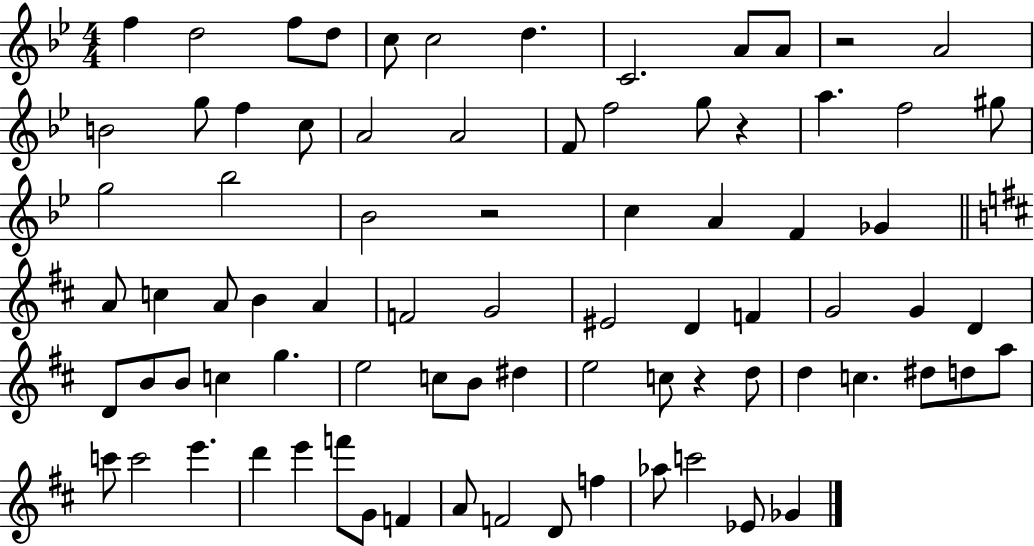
X:1
T:
M:4/4
L:1/8
K:Bb
f2 d4 f d | c c4 d3 | C6 A A | z4 A4 |
=B4 g f2 c | A4 A4 | F f4 g z2 | a3 f4 ^g |
g4 b4 | B4 z4 | c2 A2 F2 _G2 ||
K:D
A =c2 A B2 A2 | =F4 G4 | ^E4 D2 =F2 | G4 G2 D2 |
D B B =c2 g3 | e4 =c B ^d2 | e4 =c z2 d | d2 =c3 ^d =d a |
=c' =c'4 e'3 | d'2 e'2 =f' G =F2 | A =F4 D =f2 | _a =c'4 _E _G2 |]